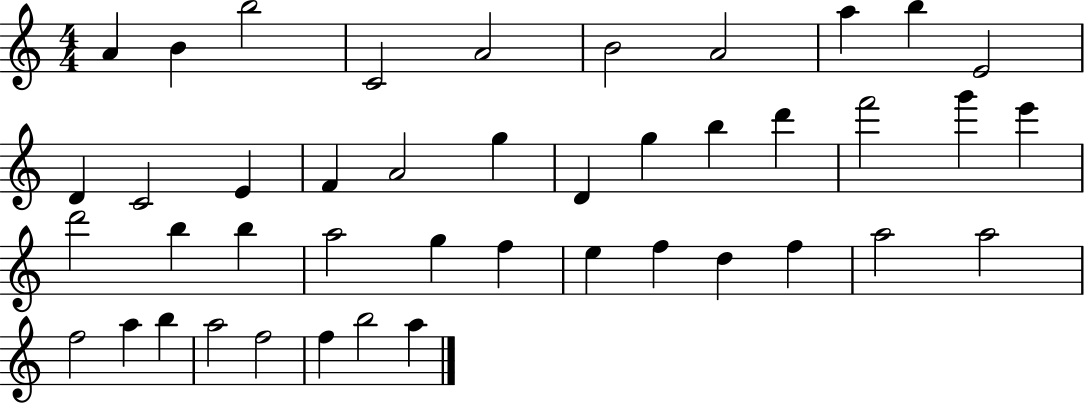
{
  \clef treble
  \numericTimeSignature
  \time 4/4
  \key c \major
  a'4 b'4 b''2 | c'2 a'2 | b'2 a'2 | a''4 b''4 e'2 | \break d'4 c'2 e'4 | f'4 a'2 g''4 | d'4 g''4 b''4 d'''4 | f'''2 g'''4 e'''4 | \break d'''2 b''4 b''4 | a''2 g''4 f''4 | e''4 f''4 d''4 f''4 | a''2 a''2 | \break f''2 a''4 b''4 | a''2 f''2 | f''4 b''2 a''4 | \bar "|."
}